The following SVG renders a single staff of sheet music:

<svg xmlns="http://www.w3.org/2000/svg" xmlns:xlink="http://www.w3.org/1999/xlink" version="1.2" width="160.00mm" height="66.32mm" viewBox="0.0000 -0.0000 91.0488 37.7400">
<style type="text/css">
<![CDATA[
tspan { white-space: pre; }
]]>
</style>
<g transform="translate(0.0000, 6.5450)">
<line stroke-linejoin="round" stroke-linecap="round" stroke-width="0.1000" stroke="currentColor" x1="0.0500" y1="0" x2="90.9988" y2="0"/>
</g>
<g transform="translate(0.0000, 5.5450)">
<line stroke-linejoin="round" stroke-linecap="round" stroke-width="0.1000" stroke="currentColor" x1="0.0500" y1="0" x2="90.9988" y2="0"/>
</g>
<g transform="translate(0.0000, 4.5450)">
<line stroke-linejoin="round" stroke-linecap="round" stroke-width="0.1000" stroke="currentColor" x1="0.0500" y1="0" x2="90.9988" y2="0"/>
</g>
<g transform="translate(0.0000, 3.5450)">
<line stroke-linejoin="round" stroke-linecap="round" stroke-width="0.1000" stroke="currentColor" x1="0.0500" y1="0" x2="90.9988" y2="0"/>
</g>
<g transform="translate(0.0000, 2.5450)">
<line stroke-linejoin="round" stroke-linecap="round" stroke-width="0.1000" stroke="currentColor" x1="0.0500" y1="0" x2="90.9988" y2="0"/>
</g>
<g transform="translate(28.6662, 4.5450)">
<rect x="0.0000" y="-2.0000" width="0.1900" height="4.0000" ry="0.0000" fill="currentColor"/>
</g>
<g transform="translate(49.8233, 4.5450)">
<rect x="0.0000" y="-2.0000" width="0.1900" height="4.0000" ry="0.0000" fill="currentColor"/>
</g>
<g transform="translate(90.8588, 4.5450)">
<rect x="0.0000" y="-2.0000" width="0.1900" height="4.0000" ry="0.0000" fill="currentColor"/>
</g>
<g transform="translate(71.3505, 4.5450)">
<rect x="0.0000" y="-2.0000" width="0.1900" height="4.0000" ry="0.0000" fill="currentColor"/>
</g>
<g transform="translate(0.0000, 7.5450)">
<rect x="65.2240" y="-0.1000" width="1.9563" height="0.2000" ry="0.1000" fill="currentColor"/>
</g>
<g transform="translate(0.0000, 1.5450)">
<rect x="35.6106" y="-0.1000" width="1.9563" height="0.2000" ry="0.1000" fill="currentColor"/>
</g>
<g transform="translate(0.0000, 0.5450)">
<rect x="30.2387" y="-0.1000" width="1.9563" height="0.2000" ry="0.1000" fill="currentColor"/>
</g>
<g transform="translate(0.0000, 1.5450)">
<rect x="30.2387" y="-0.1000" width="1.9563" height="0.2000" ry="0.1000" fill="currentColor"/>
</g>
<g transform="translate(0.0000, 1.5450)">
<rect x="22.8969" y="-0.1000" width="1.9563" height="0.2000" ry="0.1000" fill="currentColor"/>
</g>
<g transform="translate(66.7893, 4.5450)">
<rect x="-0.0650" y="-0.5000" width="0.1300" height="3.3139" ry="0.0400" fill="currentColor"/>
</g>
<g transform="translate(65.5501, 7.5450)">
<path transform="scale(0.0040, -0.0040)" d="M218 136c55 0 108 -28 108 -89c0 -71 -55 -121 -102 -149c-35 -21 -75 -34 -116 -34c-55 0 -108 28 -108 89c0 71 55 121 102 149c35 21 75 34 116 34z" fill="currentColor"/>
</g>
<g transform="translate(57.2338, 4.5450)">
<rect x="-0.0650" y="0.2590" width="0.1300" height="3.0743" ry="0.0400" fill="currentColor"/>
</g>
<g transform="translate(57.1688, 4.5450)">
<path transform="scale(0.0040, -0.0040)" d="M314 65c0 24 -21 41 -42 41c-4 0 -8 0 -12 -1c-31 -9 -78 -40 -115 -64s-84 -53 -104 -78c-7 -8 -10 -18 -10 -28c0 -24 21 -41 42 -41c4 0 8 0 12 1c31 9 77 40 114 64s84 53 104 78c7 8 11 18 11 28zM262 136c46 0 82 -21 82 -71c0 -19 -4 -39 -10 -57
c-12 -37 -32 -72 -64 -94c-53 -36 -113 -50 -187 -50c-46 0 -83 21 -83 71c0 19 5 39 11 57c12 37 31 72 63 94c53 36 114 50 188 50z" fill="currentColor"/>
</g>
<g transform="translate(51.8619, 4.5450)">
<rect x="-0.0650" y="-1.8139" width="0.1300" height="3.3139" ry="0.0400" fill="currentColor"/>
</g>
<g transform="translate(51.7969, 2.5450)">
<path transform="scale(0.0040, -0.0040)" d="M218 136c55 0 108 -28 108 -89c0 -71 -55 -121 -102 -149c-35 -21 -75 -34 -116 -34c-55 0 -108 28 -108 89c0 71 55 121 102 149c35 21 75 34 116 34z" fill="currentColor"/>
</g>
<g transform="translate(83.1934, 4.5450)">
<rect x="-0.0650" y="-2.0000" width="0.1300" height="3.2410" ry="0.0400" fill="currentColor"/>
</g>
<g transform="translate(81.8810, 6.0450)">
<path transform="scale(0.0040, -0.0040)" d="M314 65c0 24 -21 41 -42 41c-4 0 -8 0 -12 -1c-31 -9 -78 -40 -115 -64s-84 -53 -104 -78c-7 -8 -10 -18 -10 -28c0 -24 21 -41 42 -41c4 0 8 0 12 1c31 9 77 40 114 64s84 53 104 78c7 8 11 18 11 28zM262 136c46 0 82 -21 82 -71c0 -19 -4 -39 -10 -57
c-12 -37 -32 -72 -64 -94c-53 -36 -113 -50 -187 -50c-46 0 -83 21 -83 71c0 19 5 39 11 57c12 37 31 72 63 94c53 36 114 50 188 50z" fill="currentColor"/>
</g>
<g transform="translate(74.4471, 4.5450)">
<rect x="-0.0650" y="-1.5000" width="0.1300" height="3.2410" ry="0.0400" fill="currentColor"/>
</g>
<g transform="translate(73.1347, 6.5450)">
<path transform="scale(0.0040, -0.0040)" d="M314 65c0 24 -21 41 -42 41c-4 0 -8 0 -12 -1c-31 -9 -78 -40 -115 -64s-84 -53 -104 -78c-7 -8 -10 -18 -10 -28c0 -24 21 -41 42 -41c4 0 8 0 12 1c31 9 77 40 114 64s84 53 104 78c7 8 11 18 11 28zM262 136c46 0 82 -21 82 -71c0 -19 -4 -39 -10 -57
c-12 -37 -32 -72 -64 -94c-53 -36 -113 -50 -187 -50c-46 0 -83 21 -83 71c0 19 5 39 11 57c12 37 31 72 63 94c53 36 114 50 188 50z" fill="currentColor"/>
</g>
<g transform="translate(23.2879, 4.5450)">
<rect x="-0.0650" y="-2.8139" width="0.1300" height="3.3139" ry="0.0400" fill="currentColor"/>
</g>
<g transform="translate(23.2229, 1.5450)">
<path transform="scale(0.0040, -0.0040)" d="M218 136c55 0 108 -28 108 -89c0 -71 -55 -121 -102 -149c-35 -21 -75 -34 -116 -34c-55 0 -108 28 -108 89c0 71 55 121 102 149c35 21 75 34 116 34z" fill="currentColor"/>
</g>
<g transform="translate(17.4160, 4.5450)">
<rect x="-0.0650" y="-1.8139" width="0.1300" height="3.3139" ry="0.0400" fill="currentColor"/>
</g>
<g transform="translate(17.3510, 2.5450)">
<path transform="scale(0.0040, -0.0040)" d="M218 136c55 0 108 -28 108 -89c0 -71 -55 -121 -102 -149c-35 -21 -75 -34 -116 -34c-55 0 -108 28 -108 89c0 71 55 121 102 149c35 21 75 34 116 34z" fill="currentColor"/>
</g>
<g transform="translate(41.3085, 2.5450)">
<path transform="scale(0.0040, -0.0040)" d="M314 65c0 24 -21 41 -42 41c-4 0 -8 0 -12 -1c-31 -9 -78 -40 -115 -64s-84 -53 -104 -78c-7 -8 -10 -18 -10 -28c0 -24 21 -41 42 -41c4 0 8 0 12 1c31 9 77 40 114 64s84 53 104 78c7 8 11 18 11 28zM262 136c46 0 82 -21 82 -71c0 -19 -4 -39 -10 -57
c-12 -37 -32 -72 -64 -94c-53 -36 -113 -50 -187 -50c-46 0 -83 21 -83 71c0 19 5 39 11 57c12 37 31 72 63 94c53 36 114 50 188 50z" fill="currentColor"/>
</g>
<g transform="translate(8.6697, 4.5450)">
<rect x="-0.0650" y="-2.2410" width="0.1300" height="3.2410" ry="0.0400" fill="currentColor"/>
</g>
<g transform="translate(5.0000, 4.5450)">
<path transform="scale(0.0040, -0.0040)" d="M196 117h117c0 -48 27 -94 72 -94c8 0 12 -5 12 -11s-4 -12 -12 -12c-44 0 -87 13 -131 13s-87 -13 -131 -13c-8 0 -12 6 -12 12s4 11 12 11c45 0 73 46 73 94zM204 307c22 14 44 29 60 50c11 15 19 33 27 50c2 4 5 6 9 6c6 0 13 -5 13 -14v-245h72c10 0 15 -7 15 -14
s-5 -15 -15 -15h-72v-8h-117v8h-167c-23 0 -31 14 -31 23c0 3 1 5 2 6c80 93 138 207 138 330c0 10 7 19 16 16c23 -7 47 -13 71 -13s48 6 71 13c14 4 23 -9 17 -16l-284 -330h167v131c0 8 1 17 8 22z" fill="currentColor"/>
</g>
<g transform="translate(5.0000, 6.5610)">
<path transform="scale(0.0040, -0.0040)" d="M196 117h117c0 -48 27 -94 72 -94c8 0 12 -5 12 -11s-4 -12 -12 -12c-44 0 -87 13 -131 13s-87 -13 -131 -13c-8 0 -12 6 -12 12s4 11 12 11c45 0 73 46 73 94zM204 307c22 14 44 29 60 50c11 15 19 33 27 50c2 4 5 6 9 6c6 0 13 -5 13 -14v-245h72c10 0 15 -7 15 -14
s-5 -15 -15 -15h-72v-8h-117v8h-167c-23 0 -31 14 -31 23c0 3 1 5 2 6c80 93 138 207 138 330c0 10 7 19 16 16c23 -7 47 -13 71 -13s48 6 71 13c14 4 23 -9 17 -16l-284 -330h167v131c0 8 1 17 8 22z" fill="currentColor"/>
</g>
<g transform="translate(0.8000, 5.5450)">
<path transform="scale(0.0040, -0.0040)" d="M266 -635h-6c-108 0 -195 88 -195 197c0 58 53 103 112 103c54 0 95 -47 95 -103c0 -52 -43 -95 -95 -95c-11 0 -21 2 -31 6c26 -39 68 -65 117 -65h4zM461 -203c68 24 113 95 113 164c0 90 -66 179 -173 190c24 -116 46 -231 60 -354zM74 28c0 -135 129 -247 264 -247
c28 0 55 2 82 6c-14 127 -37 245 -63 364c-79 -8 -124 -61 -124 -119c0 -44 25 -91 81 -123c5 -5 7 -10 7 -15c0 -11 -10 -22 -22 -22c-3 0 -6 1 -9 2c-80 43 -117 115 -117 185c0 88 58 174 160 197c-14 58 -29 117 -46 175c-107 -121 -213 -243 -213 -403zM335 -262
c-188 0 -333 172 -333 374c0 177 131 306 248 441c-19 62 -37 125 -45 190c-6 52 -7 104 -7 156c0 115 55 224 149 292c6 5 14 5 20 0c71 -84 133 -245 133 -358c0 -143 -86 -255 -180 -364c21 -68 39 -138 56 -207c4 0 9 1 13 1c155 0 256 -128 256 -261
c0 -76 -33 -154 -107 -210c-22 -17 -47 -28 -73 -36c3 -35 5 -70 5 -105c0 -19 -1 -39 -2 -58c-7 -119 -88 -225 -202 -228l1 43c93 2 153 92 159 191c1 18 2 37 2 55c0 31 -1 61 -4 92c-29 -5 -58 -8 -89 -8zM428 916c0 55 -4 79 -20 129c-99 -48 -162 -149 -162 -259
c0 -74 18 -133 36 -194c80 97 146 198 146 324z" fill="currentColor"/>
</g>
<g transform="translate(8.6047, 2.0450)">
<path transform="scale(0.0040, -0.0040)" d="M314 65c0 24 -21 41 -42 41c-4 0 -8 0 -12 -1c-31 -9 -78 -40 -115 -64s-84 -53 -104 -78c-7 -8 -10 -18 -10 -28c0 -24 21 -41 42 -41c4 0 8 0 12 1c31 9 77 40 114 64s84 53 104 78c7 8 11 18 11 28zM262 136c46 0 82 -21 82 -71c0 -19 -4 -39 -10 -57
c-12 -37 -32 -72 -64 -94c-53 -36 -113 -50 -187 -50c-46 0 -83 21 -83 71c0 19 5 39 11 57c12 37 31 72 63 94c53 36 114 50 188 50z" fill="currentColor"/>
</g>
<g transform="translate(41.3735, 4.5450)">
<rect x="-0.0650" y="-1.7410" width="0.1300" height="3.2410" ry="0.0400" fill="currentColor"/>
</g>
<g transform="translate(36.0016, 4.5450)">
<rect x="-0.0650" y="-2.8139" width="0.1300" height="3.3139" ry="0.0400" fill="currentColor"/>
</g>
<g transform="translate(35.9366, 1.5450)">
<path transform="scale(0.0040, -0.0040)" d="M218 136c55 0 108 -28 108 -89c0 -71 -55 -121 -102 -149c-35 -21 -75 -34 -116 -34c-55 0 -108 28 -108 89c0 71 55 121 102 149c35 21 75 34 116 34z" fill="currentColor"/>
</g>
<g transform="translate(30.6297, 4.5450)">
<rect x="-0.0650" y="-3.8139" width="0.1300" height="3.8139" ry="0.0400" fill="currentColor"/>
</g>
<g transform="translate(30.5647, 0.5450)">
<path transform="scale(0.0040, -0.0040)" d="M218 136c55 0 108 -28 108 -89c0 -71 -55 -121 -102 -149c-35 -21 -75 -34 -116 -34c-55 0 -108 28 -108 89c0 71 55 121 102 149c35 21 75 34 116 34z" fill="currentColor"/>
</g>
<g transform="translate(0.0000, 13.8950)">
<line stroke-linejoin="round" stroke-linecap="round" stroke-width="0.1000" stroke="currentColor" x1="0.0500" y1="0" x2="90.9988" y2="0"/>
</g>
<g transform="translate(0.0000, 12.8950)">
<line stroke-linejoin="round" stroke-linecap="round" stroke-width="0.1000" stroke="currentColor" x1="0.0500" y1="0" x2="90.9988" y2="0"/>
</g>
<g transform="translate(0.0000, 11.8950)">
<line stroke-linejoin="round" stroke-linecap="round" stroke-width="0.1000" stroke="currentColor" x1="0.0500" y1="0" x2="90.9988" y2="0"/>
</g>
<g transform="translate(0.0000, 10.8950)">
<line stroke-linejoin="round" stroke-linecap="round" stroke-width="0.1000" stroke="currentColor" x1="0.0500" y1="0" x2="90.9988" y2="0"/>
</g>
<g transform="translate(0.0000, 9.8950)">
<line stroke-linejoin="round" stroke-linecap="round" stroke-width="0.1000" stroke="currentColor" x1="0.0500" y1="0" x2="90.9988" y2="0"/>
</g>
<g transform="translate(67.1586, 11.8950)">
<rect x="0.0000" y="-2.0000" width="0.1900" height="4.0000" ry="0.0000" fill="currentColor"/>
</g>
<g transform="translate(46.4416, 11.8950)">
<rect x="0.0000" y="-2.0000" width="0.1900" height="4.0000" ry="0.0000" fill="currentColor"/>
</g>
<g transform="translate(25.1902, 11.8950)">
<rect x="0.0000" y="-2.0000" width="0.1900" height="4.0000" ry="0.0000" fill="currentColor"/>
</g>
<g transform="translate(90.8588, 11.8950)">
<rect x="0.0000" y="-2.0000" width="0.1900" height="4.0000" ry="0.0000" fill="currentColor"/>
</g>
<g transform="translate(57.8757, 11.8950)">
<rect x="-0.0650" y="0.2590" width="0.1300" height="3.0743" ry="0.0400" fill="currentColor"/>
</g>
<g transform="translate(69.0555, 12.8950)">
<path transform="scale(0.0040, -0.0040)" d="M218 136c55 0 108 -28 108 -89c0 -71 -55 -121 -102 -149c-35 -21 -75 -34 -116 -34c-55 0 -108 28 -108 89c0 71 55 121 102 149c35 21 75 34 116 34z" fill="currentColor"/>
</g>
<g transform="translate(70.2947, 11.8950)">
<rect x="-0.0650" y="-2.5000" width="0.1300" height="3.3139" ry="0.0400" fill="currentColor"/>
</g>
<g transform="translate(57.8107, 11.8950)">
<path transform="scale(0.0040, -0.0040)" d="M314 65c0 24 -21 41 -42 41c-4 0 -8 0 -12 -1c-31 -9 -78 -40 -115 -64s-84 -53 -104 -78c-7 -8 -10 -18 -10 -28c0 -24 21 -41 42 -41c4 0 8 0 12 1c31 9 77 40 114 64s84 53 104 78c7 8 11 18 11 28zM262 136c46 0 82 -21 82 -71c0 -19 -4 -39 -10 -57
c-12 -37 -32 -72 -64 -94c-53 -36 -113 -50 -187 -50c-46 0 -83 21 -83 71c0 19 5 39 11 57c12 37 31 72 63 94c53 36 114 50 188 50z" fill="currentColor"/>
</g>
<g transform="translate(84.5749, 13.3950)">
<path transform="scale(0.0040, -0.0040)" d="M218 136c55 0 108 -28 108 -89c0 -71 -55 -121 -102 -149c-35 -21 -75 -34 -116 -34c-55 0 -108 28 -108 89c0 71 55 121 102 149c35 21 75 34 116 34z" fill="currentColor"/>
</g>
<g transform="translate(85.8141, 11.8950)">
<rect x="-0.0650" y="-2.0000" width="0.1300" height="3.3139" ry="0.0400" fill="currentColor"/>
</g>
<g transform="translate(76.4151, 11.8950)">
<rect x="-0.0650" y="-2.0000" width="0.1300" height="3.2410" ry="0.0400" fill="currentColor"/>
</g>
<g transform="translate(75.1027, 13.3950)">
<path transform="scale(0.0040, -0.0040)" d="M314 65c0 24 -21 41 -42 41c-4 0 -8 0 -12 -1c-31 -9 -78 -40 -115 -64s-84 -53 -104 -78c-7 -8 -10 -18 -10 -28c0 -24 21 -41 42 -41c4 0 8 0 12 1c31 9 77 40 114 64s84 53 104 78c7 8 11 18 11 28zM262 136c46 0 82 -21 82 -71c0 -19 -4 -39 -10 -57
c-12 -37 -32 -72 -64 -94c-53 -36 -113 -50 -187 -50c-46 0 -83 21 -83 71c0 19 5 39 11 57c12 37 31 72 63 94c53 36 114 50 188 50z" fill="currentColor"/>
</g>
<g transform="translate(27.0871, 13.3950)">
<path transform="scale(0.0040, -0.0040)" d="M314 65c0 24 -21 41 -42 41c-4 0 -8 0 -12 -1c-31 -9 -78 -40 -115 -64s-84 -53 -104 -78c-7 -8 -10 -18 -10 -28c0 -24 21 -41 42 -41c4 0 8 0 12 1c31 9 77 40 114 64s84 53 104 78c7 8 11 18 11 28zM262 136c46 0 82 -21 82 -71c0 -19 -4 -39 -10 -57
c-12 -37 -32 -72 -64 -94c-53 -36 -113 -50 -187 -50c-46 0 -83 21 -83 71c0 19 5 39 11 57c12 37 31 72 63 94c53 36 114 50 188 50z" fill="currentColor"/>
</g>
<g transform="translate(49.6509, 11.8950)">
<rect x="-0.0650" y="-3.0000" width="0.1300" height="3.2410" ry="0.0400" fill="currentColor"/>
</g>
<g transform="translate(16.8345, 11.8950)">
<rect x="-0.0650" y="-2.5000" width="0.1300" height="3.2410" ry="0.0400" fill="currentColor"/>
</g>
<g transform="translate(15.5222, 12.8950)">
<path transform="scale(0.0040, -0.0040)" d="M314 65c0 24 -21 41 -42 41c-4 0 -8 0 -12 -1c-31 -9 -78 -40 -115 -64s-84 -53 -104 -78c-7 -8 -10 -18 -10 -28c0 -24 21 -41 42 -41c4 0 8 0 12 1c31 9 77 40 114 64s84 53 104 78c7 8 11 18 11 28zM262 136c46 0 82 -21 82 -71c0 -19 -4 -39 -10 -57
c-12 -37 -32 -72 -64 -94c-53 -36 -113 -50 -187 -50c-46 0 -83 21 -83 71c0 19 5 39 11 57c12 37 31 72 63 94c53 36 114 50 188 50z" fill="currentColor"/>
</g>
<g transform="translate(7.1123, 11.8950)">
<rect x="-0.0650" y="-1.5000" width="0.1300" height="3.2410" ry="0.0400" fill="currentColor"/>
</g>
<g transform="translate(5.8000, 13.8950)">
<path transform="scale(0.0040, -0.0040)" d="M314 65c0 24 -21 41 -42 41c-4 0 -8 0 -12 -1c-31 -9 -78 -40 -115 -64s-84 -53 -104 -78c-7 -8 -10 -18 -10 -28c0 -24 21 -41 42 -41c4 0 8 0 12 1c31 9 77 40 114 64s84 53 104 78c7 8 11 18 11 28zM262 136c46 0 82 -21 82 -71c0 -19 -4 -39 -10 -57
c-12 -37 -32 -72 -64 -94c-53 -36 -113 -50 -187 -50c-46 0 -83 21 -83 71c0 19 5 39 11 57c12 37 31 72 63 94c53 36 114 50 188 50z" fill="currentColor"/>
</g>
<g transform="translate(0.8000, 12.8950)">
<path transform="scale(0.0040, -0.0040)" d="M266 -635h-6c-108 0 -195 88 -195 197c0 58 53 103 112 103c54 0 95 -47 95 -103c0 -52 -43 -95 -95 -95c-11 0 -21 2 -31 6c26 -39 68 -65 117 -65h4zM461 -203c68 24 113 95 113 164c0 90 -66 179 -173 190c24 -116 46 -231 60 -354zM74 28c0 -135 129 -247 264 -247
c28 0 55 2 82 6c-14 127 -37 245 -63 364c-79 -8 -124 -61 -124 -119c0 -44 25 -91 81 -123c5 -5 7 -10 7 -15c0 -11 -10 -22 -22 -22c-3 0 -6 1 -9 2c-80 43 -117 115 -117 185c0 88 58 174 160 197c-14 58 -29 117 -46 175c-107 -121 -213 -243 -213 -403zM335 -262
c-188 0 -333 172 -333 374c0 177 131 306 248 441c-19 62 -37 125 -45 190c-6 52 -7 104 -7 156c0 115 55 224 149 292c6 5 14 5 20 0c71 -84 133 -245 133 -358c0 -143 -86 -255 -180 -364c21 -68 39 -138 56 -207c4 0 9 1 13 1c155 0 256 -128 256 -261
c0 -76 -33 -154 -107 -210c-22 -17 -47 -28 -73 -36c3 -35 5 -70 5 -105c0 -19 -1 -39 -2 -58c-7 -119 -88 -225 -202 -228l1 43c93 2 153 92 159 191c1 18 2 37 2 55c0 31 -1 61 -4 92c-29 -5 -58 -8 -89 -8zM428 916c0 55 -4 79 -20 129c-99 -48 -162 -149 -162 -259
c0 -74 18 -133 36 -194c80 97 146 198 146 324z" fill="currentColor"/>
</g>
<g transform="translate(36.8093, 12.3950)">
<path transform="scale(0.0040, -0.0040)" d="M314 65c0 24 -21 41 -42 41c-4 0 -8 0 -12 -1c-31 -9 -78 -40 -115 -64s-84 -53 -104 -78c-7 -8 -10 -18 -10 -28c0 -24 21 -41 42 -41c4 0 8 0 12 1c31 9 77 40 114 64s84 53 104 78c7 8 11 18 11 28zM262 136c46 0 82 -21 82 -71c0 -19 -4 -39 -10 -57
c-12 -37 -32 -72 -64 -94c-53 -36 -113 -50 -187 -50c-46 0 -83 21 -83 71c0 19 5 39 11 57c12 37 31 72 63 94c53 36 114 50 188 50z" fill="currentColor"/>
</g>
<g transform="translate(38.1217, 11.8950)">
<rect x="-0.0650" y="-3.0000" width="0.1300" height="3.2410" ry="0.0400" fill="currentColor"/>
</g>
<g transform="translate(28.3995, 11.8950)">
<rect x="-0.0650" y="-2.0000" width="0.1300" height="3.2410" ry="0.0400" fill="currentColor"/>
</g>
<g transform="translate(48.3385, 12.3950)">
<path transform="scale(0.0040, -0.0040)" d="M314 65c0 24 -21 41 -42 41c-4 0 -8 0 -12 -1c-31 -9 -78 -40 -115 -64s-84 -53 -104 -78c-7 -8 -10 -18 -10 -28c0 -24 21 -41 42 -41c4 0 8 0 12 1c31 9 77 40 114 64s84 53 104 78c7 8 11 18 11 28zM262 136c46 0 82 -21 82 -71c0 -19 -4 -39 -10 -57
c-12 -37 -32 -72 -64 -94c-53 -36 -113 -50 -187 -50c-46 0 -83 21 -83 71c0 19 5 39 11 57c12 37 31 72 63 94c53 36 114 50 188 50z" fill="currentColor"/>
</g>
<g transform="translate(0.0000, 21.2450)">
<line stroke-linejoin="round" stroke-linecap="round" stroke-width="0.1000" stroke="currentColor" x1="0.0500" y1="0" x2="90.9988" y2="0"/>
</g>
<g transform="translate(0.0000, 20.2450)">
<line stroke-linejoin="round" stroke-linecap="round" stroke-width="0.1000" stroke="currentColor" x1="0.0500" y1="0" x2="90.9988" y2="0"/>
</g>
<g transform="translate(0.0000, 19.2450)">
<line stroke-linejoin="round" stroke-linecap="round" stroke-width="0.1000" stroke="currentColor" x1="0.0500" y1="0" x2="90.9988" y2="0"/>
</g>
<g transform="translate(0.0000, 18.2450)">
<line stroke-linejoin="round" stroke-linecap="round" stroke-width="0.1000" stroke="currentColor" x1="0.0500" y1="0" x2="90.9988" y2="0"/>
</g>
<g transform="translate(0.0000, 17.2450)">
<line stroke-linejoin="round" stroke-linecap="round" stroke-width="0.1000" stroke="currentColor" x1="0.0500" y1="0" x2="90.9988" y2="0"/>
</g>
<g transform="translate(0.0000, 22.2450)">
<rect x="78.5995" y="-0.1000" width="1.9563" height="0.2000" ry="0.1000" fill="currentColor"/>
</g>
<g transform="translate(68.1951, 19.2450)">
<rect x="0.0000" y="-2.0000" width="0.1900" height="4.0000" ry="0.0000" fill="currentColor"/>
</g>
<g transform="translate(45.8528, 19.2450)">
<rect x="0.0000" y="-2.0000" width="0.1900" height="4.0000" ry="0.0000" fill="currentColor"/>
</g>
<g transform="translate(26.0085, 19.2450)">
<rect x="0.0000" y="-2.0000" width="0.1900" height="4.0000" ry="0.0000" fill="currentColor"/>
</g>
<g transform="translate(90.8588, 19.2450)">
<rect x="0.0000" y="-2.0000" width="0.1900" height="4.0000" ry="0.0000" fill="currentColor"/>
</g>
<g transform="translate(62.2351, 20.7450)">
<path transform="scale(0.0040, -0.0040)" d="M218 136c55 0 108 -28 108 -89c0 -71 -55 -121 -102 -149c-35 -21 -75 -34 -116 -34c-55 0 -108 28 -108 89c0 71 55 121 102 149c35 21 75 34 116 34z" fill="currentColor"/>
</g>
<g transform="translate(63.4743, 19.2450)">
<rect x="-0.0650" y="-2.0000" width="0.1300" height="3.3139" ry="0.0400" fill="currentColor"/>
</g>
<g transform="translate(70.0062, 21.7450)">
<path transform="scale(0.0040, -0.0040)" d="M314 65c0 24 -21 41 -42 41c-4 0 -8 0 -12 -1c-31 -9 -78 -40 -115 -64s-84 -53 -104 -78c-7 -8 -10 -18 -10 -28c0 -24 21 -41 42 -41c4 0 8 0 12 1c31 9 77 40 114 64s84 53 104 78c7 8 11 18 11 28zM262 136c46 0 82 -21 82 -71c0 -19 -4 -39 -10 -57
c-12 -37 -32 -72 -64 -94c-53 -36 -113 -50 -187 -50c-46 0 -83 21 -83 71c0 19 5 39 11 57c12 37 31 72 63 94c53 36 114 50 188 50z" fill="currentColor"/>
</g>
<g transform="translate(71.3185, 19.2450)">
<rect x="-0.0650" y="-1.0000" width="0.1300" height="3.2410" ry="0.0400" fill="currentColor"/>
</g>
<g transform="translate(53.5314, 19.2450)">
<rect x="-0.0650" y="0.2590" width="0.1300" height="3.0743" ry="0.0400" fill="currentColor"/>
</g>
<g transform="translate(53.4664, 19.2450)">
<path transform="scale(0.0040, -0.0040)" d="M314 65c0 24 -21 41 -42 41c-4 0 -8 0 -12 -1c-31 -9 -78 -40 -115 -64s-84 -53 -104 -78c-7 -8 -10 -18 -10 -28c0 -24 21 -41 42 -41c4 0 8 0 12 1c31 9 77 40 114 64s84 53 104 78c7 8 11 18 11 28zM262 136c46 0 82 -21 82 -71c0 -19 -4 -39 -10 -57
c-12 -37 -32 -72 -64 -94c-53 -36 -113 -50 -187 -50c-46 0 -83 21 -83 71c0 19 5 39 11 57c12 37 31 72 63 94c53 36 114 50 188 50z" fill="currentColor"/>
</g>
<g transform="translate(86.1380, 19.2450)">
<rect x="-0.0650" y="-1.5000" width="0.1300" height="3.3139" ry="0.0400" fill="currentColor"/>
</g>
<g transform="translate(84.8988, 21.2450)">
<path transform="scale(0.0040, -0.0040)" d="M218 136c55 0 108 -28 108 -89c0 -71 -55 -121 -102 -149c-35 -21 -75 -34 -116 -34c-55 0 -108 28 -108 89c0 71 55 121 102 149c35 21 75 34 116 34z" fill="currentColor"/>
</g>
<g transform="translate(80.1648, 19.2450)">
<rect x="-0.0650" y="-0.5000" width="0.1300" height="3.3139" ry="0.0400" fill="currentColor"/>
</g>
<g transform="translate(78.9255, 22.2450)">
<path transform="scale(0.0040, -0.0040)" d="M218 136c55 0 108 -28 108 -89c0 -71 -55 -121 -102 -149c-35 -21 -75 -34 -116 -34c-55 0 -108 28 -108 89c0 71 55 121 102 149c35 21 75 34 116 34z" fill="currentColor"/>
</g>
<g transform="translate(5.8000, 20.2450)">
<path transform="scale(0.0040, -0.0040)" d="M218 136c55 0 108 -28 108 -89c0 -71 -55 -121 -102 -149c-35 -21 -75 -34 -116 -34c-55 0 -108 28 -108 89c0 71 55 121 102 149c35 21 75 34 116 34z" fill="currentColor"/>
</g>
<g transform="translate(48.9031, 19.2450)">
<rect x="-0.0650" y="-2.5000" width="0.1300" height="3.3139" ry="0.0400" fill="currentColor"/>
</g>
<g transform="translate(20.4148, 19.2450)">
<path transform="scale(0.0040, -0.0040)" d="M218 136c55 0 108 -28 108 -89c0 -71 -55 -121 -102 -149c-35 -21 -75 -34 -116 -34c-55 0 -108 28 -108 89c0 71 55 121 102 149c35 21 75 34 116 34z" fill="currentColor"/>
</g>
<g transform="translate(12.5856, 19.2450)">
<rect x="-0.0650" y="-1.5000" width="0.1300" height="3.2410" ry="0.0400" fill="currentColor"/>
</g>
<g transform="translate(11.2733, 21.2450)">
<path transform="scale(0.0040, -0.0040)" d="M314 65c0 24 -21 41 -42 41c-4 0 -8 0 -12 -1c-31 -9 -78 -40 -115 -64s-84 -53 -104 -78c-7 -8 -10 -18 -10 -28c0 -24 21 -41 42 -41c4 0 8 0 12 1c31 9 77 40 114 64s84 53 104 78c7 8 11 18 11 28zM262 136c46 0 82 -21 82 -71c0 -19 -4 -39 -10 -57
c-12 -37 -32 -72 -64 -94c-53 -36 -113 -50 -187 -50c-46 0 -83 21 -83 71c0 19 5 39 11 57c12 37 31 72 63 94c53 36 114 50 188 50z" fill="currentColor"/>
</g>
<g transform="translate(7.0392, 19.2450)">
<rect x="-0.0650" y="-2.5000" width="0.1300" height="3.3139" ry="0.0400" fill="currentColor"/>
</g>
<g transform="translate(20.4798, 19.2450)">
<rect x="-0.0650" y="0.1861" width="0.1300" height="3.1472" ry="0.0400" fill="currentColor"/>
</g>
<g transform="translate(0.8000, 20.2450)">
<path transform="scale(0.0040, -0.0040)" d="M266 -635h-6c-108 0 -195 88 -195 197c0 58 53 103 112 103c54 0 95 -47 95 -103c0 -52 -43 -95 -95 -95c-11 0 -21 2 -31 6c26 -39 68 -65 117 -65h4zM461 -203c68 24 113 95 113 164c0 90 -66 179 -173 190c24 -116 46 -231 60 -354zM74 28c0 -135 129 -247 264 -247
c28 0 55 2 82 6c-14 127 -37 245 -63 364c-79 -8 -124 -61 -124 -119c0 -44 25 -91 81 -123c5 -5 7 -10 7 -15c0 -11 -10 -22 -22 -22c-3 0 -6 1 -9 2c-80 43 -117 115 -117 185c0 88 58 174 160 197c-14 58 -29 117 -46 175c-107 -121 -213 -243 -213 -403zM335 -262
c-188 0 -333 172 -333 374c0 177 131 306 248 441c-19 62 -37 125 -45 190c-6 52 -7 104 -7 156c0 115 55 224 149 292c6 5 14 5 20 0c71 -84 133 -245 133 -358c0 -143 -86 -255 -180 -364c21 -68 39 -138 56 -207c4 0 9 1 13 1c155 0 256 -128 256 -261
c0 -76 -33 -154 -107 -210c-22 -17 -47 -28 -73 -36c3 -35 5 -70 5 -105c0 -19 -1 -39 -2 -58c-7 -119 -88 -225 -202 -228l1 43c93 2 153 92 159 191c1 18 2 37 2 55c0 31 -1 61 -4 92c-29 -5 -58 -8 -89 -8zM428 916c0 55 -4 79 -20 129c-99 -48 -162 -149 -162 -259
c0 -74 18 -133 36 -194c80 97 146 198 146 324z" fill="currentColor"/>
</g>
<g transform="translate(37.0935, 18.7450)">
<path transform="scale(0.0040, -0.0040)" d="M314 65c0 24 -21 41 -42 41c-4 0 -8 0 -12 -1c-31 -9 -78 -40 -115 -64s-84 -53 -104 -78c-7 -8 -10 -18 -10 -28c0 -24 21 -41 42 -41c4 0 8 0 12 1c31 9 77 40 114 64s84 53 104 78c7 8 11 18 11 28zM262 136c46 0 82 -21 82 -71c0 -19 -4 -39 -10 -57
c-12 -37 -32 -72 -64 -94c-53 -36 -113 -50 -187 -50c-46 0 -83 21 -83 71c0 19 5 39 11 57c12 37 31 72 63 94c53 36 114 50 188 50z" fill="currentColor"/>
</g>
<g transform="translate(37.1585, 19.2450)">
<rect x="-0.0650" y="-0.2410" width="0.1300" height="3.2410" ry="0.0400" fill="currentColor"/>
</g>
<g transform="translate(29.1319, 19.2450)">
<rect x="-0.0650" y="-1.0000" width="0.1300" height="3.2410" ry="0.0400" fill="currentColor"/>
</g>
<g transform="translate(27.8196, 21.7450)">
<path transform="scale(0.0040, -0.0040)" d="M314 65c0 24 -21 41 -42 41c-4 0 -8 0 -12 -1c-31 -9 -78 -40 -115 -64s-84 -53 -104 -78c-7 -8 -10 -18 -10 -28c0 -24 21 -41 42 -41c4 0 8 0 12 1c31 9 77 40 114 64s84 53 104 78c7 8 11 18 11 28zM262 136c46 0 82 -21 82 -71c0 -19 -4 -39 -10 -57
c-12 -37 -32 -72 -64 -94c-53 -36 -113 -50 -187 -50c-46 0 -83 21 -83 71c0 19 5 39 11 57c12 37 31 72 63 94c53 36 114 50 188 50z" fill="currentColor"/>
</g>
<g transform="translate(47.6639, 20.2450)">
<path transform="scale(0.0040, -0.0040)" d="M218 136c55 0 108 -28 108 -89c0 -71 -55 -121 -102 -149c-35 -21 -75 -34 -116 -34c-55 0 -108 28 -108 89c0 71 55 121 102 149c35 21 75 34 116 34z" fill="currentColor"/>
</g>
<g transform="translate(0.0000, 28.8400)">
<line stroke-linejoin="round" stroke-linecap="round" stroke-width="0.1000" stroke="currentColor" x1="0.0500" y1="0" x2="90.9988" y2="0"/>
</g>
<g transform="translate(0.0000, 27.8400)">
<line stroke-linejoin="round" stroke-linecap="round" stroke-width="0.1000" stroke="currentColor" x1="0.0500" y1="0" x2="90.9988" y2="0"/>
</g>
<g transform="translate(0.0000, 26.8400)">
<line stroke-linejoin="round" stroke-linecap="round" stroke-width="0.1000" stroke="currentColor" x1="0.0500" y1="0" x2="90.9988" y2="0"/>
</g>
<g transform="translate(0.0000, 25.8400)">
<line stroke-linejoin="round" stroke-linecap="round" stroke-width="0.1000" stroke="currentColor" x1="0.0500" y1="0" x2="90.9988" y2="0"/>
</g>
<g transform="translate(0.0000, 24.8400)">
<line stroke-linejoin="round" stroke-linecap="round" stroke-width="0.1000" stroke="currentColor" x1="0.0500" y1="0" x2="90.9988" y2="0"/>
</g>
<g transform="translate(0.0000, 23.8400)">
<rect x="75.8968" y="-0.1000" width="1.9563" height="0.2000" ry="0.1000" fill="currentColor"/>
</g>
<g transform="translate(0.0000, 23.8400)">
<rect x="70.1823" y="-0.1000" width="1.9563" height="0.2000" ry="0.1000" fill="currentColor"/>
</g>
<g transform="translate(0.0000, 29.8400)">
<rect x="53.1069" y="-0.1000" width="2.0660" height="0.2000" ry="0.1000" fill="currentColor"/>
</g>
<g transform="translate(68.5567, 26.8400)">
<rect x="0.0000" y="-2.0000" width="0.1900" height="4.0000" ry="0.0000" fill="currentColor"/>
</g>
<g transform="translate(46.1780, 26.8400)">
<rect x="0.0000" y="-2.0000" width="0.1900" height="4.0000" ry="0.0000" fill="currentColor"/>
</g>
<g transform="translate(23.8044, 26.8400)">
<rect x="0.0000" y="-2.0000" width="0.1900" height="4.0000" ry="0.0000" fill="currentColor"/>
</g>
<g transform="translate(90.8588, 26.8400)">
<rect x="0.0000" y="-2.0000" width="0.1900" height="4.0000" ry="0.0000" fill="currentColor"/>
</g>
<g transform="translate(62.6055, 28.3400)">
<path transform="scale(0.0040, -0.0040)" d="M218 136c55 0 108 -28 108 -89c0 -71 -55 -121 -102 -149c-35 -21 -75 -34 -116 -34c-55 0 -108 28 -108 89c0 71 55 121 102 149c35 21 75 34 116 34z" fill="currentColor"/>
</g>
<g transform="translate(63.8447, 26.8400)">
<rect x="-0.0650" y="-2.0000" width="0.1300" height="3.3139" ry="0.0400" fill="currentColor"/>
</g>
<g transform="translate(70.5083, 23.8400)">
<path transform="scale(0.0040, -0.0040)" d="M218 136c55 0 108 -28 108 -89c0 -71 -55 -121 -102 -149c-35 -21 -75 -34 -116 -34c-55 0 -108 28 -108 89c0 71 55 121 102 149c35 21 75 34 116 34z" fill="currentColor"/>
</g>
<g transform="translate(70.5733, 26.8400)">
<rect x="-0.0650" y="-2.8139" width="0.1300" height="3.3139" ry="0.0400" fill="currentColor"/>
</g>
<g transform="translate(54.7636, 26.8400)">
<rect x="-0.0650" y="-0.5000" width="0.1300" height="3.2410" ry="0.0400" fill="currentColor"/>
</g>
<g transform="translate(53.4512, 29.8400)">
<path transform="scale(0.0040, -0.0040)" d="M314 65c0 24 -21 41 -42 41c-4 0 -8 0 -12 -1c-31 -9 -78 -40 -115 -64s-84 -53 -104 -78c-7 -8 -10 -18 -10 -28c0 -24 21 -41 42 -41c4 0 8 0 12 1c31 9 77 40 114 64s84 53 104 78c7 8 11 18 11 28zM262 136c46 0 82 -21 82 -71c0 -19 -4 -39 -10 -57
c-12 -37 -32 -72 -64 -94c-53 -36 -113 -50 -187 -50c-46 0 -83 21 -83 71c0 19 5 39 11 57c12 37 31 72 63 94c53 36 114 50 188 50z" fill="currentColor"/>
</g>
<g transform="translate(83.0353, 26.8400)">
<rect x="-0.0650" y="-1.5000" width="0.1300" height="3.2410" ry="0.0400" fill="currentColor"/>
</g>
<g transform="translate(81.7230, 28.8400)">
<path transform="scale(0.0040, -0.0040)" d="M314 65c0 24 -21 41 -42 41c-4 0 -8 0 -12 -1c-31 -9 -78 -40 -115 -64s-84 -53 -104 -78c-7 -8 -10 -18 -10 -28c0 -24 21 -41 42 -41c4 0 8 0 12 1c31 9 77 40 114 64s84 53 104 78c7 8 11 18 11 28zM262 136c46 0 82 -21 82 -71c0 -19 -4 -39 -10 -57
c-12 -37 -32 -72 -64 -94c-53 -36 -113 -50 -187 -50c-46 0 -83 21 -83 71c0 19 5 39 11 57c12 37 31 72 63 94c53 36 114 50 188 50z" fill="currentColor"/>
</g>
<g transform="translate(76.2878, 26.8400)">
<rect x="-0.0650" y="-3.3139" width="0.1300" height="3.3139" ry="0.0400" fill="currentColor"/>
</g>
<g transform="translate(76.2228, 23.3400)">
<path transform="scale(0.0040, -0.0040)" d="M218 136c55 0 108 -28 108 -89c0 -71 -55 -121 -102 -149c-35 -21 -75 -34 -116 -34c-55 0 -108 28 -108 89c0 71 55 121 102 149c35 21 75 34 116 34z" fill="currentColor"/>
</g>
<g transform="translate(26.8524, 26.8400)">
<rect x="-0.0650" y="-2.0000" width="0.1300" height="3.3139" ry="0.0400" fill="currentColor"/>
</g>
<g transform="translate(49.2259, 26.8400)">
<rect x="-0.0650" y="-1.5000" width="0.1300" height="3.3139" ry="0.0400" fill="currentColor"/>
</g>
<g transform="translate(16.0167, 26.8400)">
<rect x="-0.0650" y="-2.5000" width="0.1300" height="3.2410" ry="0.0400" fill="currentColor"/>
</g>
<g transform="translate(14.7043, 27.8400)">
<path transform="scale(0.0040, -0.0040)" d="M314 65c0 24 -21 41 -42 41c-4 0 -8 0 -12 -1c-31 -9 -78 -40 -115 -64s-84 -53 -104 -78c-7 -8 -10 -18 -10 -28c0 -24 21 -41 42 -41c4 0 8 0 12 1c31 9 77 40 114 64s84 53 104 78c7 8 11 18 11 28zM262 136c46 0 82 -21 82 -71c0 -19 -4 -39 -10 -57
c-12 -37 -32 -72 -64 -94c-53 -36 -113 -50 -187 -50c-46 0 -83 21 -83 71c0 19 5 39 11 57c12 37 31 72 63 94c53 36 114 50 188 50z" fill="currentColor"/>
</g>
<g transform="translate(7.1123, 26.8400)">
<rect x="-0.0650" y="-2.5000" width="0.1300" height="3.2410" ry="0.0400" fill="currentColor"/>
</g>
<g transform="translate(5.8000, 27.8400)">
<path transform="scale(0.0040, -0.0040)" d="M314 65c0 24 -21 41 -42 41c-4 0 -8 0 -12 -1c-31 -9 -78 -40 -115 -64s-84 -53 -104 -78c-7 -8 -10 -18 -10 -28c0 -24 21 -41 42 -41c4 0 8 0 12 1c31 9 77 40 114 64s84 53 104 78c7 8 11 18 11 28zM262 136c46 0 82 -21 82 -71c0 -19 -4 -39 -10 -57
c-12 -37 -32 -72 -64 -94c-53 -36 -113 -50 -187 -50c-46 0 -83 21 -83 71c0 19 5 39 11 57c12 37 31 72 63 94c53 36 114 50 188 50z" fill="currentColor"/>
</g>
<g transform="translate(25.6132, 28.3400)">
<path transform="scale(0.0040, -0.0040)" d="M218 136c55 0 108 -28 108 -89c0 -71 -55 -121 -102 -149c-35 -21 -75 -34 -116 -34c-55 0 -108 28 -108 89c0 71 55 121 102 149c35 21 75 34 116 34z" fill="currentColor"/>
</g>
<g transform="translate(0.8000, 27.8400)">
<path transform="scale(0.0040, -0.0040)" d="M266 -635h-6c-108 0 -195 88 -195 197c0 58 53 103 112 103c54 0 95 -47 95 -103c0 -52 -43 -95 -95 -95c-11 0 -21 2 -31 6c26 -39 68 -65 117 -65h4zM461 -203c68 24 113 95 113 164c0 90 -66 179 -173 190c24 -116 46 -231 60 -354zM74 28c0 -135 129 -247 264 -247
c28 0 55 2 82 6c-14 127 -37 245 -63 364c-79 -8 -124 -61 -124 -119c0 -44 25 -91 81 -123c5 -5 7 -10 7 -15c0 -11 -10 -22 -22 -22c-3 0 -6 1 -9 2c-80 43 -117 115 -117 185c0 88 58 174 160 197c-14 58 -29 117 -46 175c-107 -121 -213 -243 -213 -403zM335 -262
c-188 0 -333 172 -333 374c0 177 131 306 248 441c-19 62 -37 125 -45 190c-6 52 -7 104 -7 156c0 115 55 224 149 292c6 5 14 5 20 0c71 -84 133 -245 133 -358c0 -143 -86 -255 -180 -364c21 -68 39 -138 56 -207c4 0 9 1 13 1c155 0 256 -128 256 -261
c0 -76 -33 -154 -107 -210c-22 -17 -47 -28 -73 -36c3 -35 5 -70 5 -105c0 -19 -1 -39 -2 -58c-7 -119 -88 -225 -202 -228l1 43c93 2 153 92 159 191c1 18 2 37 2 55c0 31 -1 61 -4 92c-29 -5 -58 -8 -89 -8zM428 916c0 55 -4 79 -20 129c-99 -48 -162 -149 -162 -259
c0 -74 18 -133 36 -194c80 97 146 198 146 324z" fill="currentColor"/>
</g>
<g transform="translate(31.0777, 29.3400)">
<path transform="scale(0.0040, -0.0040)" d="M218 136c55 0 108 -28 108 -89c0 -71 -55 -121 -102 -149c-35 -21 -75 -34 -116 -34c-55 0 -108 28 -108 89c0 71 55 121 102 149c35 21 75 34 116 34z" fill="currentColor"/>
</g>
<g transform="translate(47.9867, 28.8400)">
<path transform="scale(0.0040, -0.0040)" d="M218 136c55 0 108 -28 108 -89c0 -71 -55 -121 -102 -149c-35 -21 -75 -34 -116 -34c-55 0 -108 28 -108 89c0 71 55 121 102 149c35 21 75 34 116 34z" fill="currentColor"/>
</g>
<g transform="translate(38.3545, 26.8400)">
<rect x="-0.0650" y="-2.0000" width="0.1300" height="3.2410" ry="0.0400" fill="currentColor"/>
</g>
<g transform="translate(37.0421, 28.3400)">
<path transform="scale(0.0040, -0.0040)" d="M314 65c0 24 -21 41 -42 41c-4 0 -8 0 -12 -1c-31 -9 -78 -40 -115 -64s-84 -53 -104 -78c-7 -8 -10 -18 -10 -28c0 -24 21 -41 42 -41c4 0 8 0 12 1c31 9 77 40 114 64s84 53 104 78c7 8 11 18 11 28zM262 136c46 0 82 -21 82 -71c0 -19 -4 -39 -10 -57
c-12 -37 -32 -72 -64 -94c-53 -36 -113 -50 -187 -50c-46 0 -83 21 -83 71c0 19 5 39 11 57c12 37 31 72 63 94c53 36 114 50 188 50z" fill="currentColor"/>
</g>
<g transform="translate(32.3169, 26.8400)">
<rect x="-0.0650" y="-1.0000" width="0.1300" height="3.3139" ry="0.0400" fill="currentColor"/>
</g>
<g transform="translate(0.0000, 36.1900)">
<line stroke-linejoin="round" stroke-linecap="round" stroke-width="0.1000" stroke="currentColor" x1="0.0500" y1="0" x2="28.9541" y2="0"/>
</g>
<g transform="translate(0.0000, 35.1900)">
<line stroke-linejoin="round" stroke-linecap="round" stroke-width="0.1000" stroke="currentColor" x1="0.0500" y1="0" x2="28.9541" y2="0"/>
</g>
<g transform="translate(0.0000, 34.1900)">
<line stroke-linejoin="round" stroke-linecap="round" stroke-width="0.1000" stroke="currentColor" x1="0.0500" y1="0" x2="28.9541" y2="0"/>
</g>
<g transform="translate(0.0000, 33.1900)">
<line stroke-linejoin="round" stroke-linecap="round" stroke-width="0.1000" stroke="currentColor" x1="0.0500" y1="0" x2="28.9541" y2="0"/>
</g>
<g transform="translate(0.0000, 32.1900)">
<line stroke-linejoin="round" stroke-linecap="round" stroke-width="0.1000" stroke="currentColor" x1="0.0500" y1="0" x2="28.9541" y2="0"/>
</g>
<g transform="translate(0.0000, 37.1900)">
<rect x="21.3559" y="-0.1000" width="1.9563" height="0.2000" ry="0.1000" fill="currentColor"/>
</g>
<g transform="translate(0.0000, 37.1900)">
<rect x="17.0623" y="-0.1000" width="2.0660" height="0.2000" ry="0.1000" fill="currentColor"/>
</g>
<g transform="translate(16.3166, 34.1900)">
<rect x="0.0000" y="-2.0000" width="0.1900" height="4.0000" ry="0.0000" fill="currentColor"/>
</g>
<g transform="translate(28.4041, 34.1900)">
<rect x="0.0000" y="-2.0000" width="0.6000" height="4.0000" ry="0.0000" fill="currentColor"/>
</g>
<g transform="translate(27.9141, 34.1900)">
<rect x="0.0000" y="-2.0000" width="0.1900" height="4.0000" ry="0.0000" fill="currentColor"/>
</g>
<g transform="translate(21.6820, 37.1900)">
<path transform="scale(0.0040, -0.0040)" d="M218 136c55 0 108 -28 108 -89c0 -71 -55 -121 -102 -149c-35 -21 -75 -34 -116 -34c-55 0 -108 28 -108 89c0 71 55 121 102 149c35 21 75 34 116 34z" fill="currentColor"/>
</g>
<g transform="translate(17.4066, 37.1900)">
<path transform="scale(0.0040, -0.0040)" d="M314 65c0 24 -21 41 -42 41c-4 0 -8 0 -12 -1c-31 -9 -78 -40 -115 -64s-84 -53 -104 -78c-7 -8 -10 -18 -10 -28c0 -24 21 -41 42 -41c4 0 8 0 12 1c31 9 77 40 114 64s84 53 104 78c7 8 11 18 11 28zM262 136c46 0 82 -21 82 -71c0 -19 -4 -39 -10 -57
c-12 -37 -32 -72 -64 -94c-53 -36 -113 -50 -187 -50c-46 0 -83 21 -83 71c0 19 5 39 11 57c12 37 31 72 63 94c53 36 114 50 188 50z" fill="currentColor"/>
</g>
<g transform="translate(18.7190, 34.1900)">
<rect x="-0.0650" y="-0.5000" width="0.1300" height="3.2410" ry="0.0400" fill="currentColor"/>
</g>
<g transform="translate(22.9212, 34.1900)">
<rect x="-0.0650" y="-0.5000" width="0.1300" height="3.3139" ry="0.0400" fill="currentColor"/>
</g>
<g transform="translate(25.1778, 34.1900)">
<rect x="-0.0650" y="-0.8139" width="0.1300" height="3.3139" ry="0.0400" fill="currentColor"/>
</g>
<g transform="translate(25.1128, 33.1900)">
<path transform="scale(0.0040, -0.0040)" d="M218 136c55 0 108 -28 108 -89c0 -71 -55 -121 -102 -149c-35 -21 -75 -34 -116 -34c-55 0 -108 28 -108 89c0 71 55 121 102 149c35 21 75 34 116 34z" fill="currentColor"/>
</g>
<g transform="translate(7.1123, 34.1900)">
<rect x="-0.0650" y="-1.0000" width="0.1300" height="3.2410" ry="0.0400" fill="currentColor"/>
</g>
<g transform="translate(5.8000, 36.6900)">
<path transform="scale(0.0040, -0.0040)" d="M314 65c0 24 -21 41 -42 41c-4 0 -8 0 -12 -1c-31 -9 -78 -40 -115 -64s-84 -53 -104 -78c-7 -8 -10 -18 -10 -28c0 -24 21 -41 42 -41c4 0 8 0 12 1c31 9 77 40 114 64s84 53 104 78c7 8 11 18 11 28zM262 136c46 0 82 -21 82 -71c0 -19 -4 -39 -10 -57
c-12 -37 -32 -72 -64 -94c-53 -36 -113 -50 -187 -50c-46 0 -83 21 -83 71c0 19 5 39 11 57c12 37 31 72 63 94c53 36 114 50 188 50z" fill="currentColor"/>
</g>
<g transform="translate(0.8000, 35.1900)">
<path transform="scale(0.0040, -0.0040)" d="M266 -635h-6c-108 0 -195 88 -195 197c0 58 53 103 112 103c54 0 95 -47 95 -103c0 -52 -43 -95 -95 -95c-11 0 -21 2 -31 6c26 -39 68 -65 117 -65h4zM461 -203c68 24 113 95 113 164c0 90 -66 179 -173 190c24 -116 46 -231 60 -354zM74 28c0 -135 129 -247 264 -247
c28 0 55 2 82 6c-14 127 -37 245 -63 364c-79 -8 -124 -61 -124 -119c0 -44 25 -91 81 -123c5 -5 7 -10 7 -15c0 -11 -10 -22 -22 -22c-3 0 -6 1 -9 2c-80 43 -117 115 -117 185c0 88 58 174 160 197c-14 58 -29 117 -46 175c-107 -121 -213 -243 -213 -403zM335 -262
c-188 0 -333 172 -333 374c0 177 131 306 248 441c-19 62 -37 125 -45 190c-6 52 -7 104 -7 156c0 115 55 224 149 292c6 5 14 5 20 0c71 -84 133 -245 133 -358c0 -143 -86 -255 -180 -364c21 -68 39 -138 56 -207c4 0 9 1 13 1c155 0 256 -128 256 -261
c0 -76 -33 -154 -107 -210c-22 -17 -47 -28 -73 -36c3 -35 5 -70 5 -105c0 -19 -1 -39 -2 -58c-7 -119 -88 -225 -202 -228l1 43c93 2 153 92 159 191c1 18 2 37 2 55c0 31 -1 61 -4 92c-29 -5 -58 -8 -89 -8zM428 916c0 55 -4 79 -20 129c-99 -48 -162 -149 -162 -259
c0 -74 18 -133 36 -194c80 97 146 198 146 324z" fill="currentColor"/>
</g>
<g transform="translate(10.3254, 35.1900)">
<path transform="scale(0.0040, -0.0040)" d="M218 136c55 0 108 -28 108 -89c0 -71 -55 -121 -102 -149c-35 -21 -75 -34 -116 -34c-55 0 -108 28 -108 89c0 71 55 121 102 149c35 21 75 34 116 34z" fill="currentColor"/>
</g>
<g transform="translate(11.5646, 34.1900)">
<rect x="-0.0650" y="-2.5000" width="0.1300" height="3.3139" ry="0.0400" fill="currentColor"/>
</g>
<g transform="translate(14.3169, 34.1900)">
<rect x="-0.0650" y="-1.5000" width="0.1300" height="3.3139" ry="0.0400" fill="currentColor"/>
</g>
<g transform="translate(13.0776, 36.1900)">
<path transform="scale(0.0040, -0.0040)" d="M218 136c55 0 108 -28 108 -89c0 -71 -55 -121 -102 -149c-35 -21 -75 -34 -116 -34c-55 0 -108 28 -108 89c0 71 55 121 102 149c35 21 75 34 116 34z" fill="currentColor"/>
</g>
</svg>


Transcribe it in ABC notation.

X:1
T:
M:4/4
L:1/8
K:C
g4 f2 a2 | c'2 a2 f4 | f2 B4 C2 | E4 F4 |
E4 G4 | F4 A4 | A4 B4 | G2 F4 F2 |
G2 E4 B2 | D4 c4 | G2 B4 F2 | D4 C2 E2 |
G4 G4 | F2 D2 F4 | E2 C4 F2 | a2 b2 E4 |
D4 G2 E2 | C4 C2 d2 |]